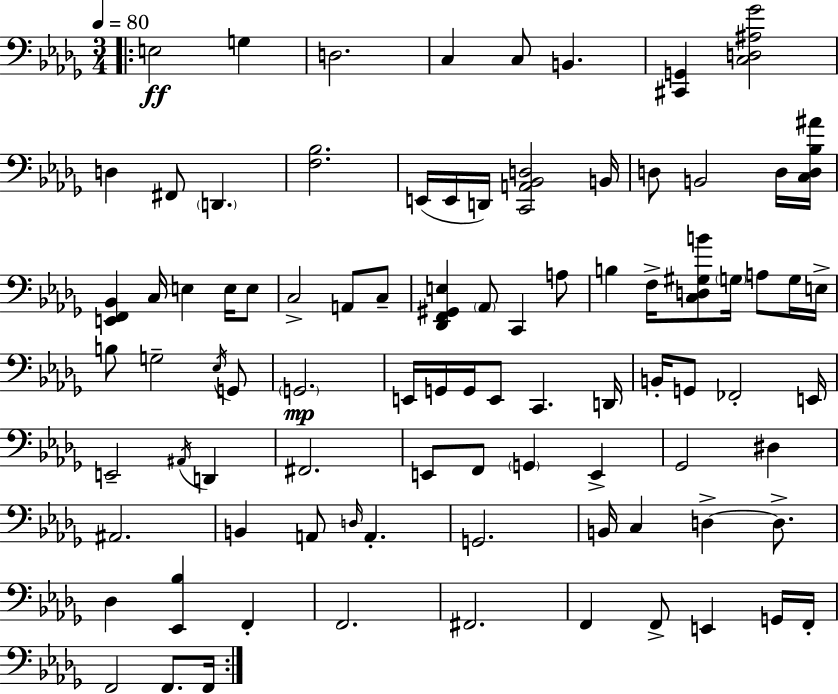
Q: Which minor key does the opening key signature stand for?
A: Bb minor